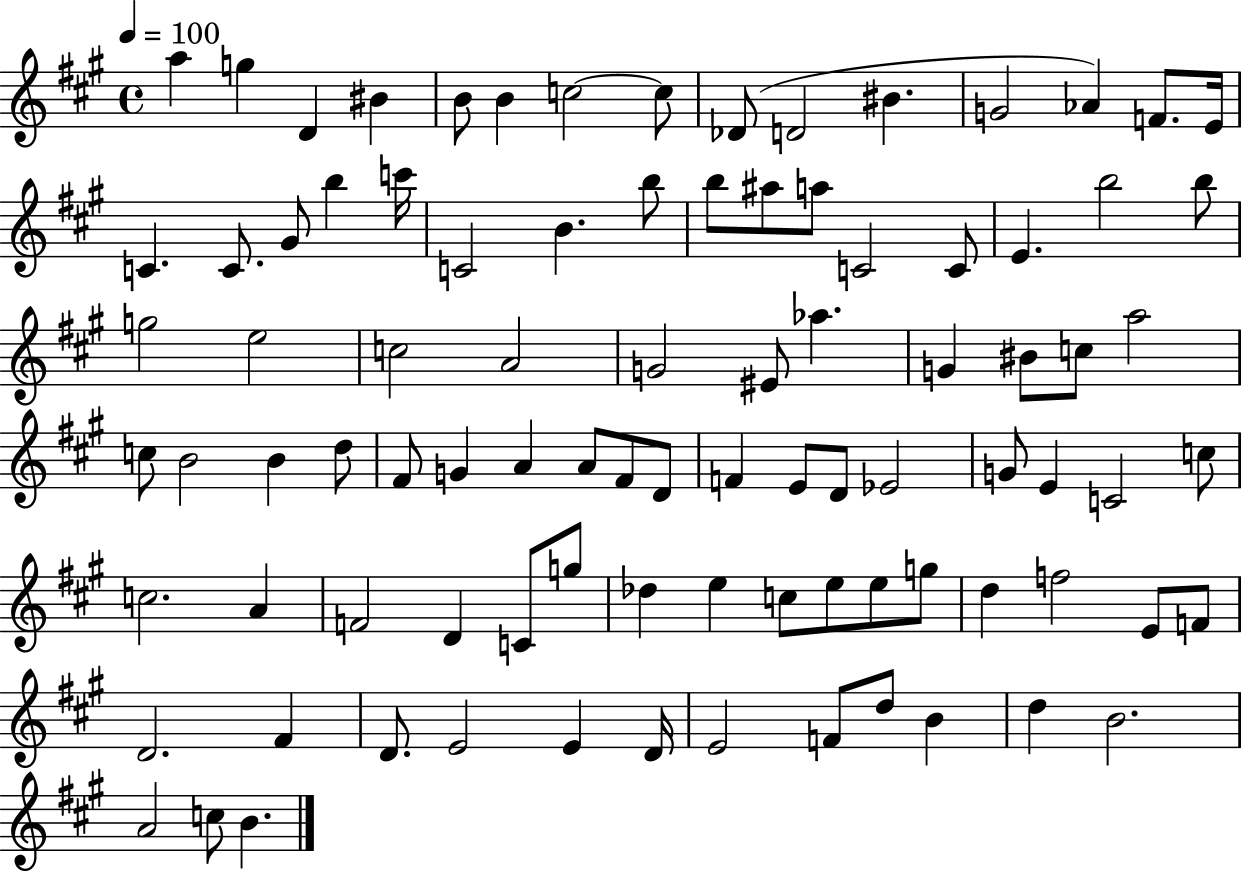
{
  \clef treble
  \time 4/4
  \defaultTimeSignature
  \key a \major
  \tempo 4 = 100
  a''4 g''4 d'4 bis'4 | b'8 b'4 c''2~ c''8 | des'8( d'2 bis'4. | g'2 aes'4) f'8. e'16 | \break c'4. c'8. gis'8 b''4 c'''16 | c'2 b'4. b''8 | b''8 ais''8 a''8 c'2 c'8 | e'4. b''2 b''8 | \break g''2 e''2 | c''2 a'2 | g'2 eis'8 aes''4. | g'4 bis'8 c''8 a''2 | \break c''8 b'2 b'4 d''8 | fis'8 g'4 a'4 a'8 fis'8 d'8 | f'4 e'8 d'8 ees'2 | g'8 e'4 c'2 c''8 | \break c''2. a'4 | f'2 d'4 c'8 g''8 | des''4 e''4 c''8 e''8 e''8 g''8 | d''4 f''2 e'8 f'8 | \break d'2. fis'4 | d'8. e'2 e'4 d'16 | e'2 f'8 d''8 b'4 | d''4 b'2. | \break a'2 c''8 b'4. | \bar "|."
}